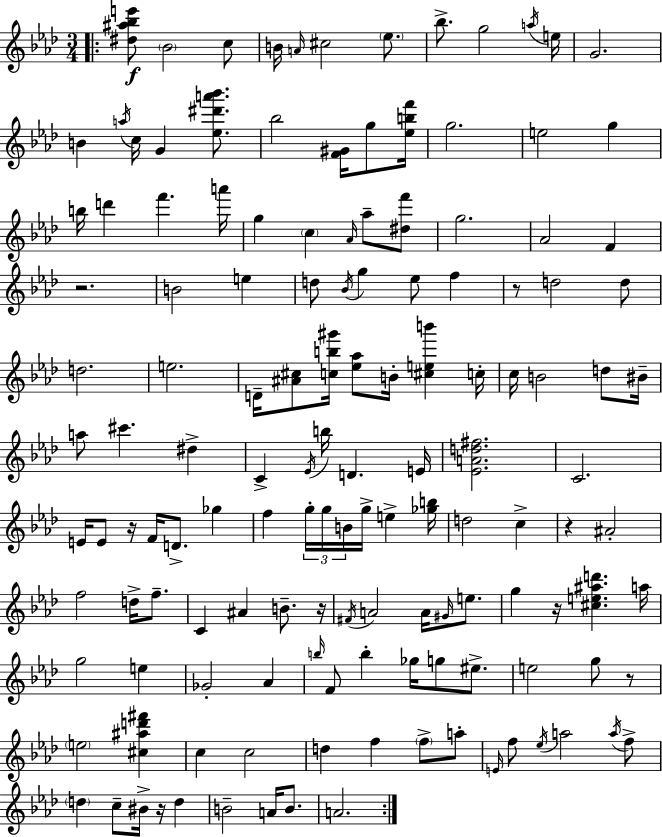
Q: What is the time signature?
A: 3/4